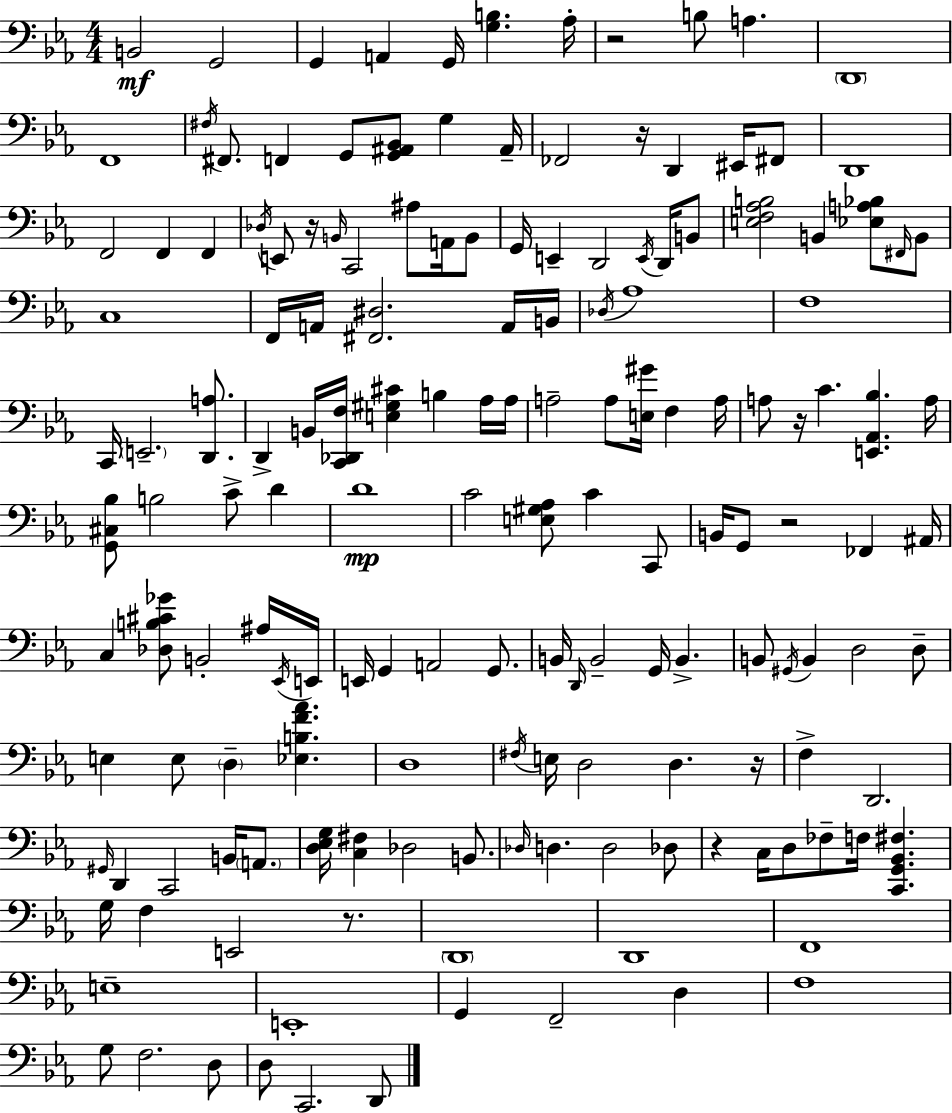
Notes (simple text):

B2/h G2/h G2/q A2/q G2/s [G3,B3]/q. Ab3/s R/h B3/e A3/q. D2/w F2/w {F#3/s} F#2/e. F2/q G2/e [G2,A#2,Bb2]/e G3/q A#2/s Fb2/h R/s D2/q E#2/s F#2/e D2/w F2/h F2/q F2/q {Db3/s} E2/e R/s {B2/s} C2/h A#3/e A2/s B2/e G2/s E2/q D2/h {E2/s} D2/s B2/e [E3,F3,Ab3,B3]/h B2/q [Eb3,A3,Bb3]/e {F#2/s} B2/e C3/w F2/s A2/s [F#2,D#3]/h. A2/s B2/s {Db3/s} Ab3/w F3/w C2/s E2/h. [D2,A3]/e. D2/q B2/s [C2,Db2,F3]/s [E3,G#3,C#4]/q B3/q Ab3/s Ab3/s A3/h A3/e [E3,G#4]/s F3/q A3/s A3/e R/s C4/q. [E2,Ab2,Bb3]/q. A3/s [G2,C#3,Bb3]/e B3/h C4/e D4/q D4/w C4/h [E3,G#3,Ab3]/e C4/q C2/e B2/s G2/e R/h Fb2/q A#2/s C3/q [Db3,B3,C#4,Gb4]/e B2/h A#3/s {Eb2/s} E2/s E2/s G2/q A2/h G2/e. B2/s {D2/s} B2/h G2/s B2/q. B2/e {G#2/s} B2/q D3/h D3/e E3/q E3/e D3/q [Eb3,B3,F4,Ab4]/q. D3/w {F#3/s} E3/s D3/h D3/q. R/s F3/q D2/h. {G#2/s} D2/q C2/h B2/s A2/e. [D3,Eb3,G3]/s [C3,F#3]/q Db3/h B2/e. {Db3/s} D3/q. D3/h Db3/e R/q C3/s D3/e Fb3/e F3/s [C2,G2,Bb2,F#3]/q. G3/s F3/q E2/h R/e. D2/w D2/w F2/w E3/w E2/w G2/q F2/h D3/q F3/w G3/e F3/h. D3/e D3/e C2/h. D2/e